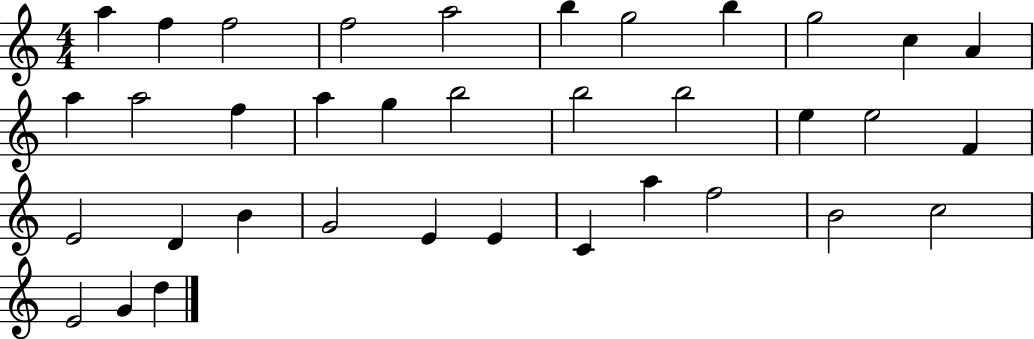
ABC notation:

X:1
T:
M:4/4
L:1/8
K:C
a2 f2 f4 | f4 a4 | b2 g4 b2 | g4 c2 A2 |
a2 a4 f2 | a2 g2 b4 | b4 b4 | e2 e4 F2 |
E4 D2 B2 | G4 E2 E2 | C2 a2 f4 | B4 c4 |
E4 G2 d2 |]